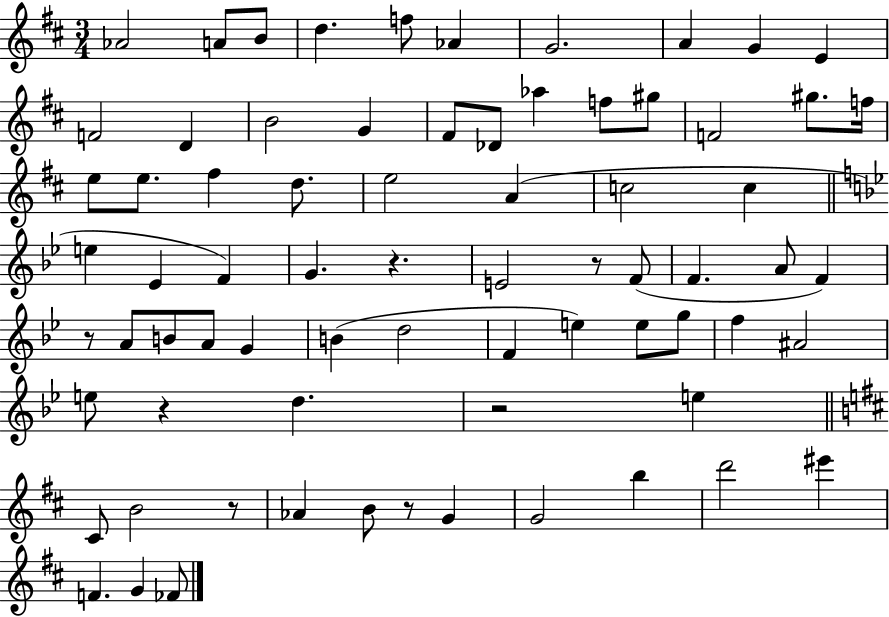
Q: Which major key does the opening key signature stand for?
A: D major